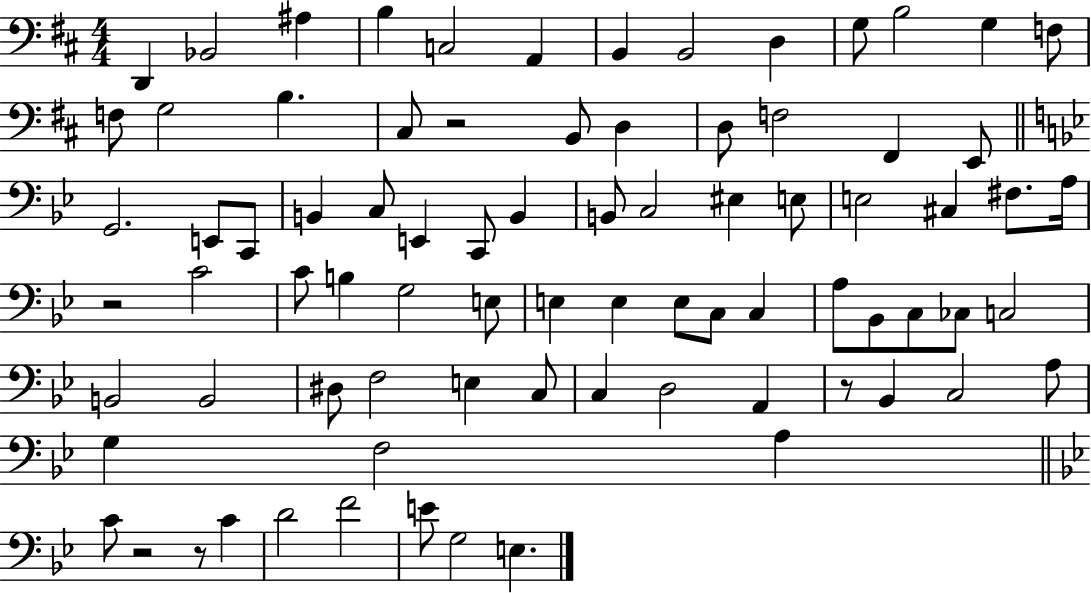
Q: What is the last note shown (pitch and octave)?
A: E3